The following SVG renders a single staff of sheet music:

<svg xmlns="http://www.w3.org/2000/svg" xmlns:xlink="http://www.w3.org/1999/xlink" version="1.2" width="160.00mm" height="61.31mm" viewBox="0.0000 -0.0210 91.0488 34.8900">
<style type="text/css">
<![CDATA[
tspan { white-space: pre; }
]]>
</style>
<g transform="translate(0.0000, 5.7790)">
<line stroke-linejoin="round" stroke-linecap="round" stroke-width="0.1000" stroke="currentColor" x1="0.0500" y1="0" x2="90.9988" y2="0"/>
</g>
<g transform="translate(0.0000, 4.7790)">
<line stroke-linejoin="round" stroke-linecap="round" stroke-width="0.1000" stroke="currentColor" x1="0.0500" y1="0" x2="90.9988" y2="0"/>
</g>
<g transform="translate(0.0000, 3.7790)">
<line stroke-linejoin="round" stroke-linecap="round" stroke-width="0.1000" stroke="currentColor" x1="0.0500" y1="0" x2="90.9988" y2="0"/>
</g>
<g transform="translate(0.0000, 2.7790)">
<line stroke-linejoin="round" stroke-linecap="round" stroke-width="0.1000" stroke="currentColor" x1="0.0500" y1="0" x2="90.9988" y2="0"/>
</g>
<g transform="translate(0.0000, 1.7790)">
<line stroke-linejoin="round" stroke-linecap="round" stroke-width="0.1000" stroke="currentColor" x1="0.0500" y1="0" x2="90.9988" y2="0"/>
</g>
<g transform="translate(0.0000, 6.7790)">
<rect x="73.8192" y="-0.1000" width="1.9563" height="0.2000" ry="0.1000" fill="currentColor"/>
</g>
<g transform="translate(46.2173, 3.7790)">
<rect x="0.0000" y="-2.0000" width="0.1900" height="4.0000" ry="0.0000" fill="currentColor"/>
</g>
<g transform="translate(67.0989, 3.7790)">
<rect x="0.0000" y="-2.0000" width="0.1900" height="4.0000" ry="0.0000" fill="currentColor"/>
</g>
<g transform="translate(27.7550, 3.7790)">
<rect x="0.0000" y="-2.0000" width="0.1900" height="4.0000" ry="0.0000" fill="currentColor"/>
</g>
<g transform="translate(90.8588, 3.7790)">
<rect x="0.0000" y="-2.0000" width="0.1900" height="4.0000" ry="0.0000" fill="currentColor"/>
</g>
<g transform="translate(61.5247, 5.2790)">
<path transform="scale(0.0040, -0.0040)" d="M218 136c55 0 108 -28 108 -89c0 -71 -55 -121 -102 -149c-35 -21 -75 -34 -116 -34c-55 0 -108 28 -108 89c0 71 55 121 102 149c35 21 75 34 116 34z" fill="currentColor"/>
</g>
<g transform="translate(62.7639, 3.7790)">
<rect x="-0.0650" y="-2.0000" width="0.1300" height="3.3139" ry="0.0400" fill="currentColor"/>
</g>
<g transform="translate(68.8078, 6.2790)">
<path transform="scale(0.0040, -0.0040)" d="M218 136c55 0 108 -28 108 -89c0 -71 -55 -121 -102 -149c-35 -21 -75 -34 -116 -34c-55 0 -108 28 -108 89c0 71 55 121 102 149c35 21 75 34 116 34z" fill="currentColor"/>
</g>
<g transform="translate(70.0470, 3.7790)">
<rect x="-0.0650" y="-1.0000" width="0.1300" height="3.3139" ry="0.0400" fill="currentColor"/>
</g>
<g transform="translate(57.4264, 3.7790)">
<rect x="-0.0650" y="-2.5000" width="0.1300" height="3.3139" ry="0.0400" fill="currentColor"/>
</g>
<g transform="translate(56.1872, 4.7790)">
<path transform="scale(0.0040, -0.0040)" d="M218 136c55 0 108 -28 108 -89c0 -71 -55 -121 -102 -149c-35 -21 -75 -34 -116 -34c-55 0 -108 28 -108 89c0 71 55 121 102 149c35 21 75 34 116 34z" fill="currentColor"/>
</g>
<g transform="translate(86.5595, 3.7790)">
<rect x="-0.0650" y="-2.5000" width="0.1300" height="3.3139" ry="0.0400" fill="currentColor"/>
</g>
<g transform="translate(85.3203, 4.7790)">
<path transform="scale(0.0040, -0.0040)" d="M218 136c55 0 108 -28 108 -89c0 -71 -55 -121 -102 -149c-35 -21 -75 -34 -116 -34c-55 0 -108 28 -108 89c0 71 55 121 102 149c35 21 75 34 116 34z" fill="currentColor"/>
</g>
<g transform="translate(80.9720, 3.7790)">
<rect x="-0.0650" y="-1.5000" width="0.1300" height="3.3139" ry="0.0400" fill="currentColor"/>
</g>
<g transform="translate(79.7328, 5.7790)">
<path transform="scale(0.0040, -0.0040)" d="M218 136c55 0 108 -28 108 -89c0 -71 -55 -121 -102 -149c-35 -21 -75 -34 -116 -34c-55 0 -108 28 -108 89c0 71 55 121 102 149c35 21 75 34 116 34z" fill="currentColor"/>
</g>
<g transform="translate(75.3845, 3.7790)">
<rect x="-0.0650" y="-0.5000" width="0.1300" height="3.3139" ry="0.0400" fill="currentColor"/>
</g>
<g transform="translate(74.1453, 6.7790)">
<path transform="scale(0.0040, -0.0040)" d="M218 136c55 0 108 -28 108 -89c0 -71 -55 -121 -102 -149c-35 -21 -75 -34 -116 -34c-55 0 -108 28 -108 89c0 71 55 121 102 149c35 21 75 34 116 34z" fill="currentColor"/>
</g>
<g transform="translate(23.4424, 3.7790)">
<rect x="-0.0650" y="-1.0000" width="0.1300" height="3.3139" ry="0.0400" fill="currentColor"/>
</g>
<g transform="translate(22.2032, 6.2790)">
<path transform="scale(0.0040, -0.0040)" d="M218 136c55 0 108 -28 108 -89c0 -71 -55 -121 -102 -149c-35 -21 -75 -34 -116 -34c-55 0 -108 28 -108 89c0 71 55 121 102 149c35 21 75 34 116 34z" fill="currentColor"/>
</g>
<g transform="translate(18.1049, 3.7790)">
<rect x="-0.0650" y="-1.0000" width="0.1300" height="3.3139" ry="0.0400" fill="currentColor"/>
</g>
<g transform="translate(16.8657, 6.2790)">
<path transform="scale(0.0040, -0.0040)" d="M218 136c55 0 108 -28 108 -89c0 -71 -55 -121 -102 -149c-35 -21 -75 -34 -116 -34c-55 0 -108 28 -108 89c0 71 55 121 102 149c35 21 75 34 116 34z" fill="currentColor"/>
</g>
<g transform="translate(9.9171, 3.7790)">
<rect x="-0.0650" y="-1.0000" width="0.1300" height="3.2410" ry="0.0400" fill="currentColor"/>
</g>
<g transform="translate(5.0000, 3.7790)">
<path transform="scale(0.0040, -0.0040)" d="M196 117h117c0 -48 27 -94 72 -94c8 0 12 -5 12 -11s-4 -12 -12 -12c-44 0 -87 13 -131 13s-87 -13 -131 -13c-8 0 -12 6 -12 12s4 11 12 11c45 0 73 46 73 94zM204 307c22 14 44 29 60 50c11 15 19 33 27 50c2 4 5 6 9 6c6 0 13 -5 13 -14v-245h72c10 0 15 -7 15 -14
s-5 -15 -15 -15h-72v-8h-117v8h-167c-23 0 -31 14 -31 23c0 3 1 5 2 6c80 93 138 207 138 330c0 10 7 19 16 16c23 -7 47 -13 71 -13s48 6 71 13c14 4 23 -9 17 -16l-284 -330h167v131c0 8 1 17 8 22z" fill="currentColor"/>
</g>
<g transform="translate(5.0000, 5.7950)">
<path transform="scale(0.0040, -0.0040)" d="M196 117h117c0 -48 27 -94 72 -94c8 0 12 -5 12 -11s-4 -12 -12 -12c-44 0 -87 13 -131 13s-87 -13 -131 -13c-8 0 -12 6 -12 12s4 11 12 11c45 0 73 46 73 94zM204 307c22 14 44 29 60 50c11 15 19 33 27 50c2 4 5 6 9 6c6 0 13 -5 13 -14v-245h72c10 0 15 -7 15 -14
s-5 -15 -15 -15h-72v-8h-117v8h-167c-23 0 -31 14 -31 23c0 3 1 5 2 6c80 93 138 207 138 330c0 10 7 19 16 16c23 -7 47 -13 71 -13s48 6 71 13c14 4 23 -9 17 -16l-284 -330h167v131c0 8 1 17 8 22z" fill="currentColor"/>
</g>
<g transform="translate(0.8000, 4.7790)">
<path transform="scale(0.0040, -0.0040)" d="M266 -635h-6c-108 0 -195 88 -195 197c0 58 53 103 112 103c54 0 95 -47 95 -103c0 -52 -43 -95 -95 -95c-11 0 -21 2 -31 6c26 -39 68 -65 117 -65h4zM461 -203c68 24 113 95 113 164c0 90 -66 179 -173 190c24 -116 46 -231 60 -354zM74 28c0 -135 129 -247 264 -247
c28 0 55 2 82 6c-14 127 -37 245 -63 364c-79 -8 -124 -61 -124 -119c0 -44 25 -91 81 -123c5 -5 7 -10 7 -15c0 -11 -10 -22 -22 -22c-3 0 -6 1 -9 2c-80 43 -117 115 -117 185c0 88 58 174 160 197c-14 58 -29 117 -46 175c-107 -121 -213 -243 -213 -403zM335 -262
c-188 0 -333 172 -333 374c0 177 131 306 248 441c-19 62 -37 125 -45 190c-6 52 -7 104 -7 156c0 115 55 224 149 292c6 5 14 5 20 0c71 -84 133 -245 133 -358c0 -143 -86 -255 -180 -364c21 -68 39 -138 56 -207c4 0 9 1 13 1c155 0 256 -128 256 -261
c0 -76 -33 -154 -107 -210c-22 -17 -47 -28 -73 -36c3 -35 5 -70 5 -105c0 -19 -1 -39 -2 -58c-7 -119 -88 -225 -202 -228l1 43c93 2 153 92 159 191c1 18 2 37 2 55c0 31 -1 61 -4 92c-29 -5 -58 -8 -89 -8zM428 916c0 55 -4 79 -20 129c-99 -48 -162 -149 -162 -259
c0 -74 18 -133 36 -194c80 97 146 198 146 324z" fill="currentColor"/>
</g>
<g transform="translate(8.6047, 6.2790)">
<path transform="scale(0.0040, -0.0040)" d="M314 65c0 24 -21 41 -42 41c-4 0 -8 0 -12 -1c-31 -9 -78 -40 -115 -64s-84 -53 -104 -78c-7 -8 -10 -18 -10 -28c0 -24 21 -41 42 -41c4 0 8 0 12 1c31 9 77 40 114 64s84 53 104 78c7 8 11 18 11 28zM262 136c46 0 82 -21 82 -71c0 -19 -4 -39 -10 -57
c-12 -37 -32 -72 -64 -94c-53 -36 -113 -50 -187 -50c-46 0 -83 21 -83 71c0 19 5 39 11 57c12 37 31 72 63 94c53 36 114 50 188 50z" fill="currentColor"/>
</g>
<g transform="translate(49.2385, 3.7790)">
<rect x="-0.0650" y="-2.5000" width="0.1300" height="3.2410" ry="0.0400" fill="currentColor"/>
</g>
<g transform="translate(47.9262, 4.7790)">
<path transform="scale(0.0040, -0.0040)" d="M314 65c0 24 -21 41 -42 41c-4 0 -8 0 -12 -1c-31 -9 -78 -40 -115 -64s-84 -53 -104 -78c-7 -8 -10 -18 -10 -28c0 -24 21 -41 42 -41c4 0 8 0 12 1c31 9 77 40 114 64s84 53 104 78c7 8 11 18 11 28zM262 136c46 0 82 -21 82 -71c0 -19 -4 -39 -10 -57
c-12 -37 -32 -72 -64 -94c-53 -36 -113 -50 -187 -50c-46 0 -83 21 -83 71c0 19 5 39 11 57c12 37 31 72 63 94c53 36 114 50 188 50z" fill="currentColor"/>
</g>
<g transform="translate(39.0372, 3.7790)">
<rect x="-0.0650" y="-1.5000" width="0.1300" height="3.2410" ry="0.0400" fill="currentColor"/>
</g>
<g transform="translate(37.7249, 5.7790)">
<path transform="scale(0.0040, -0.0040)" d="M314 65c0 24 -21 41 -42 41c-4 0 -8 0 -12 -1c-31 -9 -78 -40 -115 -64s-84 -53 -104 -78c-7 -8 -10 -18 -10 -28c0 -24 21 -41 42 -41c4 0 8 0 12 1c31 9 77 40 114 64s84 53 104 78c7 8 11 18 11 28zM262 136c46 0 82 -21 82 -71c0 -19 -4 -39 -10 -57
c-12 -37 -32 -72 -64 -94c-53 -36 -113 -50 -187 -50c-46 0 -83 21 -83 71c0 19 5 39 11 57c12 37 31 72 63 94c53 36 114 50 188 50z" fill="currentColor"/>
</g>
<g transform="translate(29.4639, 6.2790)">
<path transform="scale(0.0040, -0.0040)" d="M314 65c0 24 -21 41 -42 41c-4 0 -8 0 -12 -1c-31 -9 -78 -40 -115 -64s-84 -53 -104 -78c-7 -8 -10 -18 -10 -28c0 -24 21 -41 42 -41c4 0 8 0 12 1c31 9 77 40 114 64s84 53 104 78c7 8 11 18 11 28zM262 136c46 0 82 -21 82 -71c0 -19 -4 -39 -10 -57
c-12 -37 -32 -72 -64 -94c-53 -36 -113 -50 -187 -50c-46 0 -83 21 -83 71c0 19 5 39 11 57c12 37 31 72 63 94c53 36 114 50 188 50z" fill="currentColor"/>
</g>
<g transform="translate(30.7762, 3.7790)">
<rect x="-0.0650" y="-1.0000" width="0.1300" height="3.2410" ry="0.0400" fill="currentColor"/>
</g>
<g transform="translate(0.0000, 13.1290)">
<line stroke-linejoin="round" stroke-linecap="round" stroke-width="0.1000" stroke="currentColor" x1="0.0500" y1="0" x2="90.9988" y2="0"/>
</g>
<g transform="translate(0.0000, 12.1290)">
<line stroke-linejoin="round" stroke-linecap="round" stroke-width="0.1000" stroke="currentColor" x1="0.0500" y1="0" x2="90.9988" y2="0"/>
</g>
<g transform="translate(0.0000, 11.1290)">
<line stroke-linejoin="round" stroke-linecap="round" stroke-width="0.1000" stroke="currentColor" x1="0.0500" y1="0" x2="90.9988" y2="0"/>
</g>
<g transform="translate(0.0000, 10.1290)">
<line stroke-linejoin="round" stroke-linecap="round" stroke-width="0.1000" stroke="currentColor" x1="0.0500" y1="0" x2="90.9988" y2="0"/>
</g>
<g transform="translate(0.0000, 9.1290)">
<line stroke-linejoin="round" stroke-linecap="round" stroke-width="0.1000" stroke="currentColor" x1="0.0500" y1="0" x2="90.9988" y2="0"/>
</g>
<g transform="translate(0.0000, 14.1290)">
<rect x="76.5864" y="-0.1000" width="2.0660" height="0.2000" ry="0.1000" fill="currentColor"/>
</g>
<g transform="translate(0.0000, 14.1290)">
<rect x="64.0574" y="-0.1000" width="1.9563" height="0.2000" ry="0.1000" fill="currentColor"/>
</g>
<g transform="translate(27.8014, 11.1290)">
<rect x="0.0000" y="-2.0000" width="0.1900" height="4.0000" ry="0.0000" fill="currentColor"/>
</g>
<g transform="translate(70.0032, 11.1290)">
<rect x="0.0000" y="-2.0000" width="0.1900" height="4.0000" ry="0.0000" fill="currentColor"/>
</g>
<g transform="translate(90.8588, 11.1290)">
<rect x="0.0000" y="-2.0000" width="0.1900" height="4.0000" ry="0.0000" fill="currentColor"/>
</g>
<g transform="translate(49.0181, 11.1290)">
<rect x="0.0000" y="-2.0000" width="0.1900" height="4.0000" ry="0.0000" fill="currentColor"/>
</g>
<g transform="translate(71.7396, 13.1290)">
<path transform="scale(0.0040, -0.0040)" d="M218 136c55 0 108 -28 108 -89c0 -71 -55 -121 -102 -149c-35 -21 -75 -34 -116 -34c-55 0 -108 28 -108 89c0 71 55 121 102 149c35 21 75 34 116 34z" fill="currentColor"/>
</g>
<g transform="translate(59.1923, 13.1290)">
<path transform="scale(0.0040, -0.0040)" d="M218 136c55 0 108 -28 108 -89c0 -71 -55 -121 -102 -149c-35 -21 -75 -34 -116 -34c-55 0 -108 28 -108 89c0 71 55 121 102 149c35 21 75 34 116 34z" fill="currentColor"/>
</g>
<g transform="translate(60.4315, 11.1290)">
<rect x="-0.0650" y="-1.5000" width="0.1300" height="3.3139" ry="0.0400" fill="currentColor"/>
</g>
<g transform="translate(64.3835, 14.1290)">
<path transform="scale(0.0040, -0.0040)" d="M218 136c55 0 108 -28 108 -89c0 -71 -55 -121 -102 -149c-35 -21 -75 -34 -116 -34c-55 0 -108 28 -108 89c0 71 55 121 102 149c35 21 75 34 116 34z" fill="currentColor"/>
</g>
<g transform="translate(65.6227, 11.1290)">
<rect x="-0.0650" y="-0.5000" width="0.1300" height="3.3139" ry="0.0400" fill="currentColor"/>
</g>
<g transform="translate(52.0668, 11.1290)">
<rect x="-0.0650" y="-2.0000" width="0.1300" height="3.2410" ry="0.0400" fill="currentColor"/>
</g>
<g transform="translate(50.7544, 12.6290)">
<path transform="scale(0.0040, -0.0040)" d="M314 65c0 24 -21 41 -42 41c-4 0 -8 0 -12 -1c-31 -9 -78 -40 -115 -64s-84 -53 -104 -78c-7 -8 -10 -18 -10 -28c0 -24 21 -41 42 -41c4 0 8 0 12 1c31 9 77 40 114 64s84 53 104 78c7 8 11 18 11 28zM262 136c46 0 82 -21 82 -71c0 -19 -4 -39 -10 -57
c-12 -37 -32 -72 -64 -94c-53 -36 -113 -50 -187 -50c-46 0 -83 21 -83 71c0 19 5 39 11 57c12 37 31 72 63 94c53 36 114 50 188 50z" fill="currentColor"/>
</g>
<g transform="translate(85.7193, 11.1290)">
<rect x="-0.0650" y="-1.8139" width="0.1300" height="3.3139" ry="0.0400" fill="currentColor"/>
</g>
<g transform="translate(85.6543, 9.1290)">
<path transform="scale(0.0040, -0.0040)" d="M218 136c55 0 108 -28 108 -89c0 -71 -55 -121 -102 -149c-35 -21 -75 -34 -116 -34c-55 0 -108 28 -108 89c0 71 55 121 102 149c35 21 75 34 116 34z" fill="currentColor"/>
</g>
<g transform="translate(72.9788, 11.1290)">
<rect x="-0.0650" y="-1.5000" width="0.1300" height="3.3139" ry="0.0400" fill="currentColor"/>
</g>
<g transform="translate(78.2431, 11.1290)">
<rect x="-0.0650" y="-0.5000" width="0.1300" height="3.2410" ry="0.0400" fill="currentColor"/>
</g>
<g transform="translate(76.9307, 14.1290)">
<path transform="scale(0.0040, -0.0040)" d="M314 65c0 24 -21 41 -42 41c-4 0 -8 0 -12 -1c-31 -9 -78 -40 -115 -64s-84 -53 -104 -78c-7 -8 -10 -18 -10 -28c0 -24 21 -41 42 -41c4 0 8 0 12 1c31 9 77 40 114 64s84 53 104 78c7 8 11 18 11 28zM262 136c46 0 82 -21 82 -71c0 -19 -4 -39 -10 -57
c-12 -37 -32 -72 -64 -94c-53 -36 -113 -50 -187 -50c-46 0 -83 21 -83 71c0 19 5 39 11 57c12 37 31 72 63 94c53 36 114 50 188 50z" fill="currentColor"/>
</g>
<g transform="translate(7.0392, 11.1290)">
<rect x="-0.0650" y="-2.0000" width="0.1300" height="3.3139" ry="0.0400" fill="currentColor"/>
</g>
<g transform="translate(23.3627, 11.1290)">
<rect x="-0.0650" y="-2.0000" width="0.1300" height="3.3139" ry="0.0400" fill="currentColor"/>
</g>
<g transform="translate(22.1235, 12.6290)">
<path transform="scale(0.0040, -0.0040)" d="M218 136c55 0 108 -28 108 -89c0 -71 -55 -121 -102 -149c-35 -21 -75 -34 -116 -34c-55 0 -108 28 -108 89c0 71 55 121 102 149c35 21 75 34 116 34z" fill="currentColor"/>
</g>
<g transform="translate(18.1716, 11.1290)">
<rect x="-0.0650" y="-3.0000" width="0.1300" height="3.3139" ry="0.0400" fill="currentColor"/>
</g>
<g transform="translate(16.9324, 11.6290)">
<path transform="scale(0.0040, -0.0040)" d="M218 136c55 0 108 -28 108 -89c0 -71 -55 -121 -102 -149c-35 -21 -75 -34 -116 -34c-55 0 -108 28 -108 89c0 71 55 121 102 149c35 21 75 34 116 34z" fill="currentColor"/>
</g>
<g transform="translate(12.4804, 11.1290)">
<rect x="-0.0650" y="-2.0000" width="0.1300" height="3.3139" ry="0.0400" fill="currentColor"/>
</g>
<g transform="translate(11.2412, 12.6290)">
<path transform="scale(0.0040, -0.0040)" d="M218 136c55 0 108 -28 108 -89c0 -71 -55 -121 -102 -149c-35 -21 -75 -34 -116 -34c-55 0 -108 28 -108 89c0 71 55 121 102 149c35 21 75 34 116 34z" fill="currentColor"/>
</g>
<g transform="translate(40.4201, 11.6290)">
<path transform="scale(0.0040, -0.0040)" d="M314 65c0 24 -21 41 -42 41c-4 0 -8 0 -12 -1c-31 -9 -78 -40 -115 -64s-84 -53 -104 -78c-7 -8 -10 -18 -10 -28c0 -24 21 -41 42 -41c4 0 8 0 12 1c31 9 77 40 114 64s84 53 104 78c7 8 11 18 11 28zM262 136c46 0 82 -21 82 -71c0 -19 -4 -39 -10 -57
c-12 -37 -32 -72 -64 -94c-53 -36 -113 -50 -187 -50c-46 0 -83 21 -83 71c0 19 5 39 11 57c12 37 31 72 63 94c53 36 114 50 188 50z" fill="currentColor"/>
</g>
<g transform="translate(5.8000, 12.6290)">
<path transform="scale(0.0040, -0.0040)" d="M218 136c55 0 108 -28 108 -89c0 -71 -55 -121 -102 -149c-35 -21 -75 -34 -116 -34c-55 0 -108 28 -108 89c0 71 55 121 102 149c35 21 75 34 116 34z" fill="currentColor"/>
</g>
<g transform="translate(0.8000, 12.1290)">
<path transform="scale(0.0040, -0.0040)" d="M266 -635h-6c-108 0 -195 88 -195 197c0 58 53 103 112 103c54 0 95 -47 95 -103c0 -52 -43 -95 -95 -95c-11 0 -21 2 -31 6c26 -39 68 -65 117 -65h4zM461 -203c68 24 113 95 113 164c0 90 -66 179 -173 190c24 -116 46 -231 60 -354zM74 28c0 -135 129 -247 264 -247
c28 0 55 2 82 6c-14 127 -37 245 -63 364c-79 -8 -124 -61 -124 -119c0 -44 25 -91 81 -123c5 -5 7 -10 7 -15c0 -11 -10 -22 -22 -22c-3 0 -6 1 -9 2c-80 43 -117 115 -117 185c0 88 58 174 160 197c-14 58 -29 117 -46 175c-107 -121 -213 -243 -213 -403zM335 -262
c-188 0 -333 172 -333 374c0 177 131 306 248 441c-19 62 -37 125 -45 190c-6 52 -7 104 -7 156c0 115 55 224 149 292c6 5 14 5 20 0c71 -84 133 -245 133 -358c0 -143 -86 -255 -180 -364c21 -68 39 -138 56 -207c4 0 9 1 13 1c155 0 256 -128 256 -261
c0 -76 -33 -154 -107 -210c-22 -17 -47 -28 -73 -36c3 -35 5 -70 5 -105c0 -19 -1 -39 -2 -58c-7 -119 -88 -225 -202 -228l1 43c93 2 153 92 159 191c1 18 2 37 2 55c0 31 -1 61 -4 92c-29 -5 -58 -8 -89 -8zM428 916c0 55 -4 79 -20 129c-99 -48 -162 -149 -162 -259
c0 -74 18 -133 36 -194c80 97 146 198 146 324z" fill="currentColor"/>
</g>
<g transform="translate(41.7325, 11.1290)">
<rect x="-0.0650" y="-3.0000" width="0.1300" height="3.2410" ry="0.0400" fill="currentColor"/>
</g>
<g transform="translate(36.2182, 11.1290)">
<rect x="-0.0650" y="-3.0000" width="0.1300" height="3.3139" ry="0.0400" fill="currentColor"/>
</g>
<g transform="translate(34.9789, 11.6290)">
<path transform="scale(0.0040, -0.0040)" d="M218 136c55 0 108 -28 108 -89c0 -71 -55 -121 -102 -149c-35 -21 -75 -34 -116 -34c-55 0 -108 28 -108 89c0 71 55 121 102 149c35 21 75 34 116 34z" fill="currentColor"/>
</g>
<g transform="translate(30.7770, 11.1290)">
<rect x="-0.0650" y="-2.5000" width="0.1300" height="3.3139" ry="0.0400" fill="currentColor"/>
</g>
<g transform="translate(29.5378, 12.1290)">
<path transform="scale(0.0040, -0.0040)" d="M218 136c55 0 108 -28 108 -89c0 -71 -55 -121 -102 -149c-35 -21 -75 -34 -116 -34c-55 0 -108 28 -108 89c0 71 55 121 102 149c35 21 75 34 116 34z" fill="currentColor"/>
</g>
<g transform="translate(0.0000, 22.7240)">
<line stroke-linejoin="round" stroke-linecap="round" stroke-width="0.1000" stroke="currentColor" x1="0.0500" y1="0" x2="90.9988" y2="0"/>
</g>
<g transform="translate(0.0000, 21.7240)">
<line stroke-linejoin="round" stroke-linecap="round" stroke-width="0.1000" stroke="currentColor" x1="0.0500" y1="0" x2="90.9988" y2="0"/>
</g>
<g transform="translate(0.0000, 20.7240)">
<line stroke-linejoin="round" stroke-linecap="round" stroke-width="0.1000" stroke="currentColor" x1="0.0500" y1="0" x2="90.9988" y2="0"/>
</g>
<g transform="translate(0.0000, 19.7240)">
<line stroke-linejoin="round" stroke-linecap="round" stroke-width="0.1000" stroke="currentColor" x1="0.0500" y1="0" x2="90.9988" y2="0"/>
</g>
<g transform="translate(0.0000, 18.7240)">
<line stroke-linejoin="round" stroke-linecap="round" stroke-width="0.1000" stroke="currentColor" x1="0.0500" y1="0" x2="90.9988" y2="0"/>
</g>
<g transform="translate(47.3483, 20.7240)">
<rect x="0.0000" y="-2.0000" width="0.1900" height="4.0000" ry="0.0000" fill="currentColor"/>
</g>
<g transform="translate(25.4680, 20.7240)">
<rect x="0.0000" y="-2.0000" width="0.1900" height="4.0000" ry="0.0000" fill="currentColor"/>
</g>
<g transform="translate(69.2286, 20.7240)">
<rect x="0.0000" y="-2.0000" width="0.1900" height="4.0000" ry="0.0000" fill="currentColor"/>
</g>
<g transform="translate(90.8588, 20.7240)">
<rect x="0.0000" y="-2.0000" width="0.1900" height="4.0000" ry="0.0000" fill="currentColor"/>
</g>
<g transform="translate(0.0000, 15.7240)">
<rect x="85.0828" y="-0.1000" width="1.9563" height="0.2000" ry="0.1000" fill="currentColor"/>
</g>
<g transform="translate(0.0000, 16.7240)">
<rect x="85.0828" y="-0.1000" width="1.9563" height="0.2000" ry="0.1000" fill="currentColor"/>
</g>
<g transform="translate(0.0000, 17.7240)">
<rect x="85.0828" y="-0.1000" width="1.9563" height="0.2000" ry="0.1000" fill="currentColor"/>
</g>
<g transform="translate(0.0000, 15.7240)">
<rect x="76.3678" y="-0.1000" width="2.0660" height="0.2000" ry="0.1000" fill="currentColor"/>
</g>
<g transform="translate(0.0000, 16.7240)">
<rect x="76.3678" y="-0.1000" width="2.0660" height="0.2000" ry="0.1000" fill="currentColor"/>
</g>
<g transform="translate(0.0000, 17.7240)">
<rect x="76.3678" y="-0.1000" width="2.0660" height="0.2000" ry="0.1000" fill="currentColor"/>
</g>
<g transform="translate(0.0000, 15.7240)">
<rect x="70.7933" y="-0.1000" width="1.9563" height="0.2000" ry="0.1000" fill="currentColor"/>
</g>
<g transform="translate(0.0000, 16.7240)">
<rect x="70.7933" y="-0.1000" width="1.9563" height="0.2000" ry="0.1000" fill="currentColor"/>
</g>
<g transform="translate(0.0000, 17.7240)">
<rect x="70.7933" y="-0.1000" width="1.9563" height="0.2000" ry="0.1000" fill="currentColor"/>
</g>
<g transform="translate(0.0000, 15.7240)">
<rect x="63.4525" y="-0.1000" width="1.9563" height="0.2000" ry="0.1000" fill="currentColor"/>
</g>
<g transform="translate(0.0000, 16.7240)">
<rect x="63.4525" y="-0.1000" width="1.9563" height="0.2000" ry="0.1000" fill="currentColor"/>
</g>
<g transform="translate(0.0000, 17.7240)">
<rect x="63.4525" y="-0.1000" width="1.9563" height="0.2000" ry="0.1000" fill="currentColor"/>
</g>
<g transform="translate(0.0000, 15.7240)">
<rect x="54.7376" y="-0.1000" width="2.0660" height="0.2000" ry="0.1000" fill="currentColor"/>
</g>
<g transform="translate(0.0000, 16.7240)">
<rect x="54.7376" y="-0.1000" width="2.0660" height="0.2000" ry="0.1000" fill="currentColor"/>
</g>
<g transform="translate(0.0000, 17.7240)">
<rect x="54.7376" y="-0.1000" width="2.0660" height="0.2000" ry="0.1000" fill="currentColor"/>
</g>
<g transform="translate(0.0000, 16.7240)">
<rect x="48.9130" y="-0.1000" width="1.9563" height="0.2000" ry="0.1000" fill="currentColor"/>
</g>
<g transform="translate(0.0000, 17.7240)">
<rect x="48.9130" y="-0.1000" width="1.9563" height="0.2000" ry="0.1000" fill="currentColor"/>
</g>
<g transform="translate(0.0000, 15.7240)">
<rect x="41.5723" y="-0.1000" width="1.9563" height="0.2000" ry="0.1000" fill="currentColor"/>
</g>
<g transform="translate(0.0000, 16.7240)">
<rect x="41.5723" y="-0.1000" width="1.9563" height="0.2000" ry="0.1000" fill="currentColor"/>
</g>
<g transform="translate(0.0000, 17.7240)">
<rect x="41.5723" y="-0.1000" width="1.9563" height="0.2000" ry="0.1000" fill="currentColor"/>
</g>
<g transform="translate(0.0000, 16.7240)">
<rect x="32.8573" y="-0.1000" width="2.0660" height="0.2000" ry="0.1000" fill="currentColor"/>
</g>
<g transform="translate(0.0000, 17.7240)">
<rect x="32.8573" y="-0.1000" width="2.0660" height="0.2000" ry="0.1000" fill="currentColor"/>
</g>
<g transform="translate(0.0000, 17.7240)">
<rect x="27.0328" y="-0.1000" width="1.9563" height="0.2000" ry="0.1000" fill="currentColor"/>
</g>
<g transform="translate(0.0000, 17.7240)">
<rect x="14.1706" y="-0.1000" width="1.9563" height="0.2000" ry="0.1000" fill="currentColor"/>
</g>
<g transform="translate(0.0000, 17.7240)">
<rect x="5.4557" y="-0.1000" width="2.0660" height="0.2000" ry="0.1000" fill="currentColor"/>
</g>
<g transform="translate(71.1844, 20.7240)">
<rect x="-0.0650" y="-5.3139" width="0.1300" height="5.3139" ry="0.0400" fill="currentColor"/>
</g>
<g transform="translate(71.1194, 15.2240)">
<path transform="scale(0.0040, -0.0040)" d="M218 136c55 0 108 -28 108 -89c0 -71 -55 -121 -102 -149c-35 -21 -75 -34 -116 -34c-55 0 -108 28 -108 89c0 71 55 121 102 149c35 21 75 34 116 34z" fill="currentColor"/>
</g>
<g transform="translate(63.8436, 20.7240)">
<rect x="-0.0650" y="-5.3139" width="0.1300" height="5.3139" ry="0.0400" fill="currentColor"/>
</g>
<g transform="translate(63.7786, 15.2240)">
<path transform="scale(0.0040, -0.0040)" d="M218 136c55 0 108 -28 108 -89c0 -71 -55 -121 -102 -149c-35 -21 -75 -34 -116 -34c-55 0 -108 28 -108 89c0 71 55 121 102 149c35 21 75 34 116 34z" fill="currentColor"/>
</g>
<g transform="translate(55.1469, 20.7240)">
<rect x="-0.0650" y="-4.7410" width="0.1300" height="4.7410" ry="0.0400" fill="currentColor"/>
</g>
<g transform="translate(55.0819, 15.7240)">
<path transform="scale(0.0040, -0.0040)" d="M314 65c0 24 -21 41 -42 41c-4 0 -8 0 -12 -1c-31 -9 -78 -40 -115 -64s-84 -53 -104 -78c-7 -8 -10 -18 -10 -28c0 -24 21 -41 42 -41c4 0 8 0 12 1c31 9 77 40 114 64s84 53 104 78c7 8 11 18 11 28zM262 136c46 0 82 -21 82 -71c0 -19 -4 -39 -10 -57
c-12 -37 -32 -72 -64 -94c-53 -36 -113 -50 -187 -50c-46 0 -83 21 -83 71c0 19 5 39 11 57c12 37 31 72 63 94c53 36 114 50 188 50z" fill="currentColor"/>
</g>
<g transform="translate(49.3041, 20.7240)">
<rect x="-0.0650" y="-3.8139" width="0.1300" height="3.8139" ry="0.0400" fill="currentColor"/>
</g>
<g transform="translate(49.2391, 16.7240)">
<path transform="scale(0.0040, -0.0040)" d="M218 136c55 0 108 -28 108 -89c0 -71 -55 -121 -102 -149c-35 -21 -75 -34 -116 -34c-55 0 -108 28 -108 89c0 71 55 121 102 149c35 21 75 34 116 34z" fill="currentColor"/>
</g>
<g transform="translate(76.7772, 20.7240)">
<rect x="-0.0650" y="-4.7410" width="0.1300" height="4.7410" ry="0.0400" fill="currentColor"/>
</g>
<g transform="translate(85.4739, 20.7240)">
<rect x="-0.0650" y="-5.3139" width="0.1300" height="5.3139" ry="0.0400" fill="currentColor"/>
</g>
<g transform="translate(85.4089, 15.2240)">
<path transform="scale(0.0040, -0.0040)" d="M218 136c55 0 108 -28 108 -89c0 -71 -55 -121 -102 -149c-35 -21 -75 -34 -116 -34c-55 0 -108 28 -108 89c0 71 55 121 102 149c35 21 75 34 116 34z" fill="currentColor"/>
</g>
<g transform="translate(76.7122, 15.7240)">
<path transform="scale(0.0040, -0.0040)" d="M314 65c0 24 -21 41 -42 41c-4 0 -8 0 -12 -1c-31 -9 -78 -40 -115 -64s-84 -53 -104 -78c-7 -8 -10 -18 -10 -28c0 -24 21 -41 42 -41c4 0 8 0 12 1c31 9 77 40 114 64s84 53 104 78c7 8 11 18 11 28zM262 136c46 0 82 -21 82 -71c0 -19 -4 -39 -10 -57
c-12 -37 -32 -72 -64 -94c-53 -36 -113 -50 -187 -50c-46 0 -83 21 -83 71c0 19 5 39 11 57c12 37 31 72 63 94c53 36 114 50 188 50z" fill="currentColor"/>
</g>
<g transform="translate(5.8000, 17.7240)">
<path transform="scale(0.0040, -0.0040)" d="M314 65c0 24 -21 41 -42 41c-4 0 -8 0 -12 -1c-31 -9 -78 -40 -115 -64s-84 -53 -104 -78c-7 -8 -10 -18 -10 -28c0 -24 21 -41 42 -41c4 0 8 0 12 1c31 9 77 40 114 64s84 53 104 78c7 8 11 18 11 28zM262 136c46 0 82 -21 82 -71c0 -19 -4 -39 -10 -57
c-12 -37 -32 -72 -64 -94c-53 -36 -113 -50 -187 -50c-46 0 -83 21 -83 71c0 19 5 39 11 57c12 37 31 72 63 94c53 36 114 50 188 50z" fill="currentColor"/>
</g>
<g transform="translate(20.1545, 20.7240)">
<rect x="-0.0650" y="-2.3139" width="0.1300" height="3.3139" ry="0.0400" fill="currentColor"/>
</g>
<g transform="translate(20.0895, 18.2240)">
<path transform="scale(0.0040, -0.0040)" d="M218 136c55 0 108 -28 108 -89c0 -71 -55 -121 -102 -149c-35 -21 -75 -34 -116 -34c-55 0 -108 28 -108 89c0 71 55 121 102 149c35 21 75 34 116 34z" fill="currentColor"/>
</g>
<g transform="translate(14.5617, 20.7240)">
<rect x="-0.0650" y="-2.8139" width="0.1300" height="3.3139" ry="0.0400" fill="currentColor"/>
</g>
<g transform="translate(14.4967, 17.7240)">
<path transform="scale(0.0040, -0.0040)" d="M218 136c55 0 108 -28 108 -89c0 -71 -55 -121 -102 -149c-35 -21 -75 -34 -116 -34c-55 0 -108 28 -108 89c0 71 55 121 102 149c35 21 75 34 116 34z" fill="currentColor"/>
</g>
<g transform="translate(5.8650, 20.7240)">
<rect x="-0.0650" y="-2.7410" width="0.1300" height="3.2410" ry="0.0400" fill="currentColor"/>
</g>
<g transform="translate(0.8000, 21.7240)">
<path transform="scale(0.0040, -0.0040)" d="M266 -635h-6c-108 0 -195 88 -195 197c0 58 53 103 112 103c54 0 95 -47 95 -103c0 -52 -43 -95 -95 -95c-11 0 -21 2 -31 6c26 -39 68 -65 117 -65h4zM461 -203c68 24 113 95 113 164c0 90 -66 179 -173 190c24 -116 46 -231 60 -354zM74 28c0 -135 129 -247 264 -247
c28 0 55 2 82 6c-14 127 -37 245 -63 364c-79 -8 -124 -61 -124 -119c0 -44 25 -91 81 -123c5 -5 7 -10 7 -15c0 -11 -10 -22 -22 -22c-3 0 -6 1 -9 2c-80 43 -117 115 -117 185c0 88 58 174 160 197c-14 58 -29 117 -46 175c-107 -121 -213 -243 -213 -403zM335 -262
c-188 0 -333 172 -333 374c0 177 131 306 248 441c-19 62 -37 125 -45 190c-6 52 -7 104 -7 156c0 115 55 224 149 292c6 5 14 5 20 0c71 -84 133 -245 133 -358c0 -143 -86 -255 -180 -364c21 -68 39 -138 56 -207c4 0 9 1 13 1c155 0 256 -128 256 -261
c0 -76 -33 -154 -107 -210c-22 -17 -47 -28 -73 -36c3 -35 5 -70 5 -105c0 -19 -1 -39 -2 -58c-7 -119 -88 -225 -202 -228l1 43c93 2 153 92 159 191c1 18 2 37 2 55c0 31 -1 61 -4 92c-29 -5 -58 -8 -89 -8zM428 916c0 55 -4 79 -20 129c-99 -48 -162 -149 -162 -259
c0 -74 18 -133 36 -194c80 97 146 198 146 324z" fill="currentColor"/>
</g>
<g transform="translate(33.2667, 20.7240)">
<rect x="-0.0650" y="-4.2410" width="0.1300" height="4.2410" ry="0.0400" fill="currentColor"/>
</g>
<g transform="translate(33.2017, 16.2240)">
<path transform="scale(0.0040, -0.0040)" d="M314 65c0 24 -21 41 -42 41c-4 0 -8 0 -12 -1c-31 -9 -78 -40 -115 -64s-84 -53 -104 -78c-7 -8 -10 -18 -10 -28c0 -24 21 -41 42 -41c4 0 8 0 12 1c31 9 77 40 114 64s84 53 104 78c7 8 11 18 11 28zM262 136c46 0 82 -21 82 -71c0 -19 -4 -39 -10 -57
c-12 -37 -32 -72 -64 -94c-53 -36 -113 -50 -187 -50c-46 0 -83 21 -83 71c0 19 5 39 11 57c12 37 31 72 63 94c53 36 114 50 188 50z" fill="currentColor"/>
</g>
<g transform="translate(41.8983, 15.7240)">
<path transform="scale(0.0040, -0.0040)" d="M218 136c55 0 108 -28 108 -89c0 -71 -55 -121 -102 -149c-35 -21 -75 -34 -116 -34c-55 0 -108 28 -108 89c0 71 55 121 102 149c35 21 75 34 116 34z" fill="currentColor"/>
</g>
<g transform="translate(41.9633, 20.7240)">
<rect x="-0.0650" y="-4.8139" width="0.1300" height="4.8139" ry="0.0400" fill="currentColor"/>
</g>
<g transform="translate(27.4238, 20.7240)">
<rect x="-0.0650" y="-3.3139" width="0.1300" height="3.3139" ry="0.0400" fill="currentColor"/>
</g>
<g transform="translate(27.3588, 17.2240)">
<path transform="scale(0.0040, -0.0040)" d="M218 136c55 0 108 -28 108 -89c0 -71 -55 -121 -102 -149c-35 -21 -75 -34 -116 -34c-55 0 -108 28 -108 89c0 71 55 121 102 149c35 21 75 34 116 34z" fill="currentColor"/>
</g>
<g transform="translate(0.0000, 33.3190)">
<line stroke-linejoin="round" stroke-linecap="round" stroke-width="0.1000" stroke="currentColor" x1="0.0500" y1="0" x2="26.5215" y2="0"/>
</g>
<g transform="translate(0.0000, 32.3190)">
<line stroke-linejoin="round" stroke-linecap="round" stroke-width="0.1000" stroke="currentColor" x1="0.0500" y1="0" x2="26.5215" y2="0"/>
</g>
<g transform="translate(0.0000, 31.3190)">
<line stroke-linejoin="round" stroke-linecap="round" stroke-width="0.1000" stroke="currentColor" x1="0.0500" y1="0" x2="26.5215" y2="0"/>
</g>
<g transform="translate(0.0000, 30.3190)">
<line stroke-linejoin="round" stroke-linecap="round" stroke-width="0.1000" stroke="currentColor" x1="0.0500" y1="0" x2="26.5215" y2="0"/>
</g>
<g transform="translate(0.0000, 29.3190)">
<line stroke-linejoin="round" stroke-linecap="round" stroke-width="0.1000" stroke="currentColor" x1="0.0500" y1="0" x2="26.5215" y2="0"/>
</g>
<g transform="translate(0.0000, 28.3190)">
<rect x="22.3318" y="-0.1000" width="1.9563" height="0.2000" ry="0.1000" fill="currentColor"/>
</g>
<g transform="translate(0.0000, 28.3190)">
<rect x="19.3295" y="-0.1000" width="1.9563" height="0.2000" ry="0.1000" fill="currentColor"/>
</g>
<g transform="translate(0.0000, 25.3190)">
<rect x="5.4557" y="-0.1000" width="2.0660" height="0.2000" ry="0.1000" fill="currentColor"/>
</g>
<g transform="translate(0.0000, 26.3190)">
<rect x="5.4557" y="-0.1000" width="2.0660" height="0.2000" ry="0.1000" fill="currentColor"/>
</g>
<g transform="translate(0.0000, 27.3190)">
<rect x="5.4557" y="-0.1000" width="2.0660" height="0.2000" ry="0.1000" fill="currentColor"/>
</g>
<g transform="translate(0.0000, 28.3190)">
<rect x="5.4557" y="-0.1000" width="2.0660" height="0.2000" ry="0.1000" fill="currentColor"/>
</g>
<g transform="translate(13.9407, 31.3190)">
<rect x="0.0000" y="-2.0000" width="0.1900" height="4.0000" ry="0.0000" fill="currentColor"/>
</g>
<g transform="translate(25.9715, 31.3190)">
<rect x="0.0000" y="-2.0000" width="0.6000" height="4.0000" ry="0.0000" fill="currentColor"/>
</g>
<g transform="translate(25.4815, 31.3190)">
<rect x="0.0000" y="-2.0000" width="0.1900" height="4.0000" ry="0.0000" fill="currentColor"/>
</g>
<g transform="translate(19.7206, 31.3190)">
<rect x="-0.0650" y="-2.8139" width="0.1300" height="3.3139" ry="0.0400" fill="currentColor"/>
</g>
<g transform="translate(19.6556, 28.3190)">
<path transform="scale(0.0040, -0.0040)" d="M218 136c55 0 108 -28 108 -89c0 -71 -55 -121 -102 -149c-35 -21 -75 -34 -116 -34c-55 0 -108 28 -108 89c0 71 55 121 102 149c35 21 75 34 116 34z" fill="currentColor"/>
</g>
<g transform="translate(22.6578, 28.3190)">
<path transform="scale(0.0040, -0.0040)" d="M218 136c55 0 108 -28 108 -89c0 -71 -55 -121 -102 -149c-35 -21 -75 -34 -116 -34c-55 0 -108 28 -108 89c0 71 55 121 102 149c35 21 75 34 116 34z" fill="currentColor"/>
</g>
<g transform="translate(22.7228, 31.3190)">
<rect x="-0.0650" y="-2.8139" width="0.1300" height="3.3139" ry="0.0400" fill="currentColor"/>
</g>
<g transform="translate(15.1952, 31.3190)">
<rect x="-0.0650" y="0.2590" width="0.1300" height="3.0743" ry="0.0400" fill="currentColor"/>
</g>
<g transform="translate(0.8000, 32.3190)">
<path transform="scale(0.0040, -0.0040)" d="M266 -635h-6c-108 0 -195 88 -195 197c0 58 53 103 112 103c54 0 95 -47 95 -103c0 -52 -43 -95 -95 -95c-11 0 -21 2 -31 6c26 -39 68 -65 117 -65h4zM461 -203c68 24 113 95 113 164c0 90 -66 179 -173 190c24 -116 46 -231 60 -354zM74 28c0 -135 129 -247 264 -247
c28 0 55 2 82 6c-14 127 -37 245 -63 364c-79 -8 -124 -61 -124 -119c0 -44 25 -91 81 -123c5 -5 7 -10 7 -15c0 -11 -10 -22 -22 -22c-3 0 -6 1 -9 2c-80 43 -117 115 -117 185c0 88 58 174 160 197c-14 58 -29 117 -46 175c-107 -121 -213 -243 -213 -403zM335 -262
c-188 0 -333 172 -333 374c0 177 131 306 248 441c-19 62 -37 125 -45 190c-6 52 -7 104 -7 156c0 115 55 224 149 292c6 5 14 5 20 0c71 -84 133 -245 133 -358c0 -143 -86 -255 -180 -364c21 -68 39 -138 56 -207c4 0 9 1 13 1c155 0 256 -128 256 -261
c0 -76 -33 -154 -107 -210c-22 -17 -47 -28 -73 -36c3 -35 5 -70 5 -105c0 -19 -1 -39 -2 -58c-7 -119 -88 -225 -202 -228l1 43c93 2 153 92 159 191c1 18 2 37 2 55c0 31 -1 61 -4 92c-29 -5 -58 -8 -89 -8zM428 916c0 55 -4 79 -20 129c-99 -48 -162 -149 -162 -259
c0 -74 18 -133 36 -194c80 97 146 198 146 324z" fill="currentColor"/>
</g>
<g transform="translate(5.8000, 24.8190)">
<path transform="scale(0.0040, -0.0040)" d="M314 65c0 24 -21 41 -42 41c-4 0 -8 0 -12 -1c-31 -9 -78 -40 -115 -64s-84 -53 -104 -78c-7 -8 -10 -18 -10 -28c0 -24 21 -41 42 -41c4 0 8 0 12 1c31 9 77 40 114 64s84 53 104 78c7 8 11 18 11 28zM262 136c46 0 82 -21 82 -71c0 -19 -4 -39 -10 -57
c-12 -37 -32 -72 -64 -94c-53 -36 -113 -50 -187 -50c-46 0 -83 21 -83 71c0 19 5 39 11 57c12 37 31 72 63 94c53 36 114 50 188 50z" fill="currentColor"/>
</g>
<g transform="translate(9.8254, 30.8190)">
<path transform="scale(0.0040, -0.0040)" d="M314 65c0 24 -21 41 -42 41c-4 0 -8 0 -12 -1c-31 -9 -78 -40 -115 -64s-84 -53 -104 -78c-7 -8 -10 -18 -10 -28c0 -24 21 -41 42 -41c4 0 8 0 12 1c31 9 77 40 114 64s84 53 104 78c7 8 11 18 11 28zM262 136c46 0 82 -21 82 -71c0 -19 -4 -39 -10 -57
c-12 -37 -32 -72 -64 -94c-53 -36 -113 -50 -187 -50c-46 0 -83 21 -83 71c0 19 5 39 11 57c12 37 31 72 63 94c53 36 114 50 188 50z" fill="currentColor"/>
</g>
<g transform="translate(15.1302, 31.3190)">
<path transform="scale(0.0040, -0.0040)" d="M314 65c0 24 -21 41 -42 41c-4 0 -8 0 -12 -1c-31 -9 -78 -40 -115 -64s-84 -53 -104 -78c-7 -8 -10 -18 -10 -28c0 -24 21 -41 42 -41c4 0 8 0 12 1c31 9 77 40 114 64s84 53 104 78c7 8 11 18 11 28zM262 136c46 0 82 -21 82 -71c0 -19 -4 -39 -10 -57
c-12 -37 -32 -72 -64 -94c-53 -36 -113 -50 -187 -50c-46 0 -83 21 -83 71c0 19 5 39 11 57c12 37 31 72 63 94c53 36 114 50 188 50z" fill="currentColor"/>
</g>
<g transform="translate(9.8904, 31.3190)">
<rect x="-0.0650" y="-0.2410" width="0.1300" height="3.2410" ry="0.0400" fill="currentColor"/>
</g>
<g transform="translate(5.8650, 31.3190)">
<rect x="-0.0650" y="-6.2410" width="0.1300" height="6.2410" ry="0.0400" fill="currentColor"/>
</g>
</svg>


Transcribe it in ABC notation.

X:1
T:
M:4/4
L:1/8
K:C
D4 D2 D2 | D4 E4 | G4 G2 F2 | D2 C2 E2 G2 |
F2 F2 A2 F2 | G2 A2 A4 | F4 E2 C2 | E2 C4 f2 |
a4 a2 g2 | b2 d'4 e'2 | c'2 e'4 f'2 | f'2 e'4 f'2 |
a'4 c4 | B4 a2 a2 |]